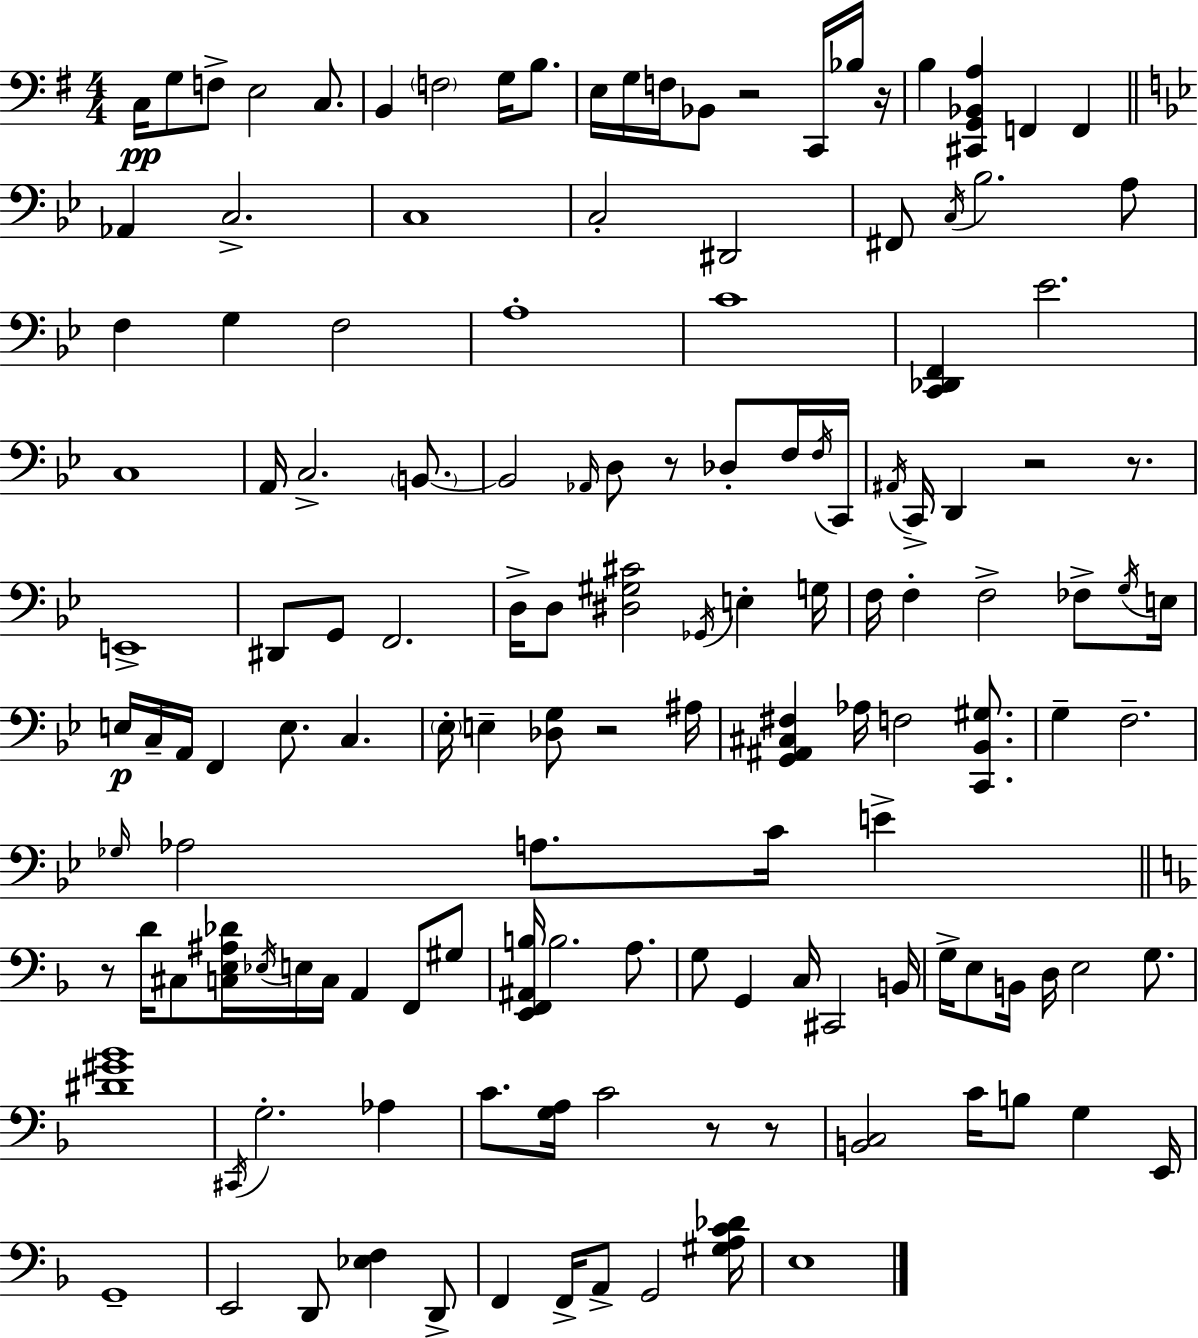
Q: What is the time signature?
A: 4/4